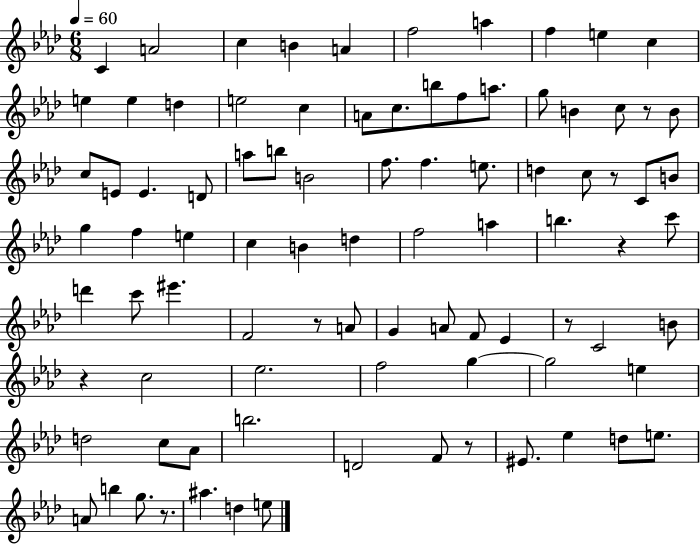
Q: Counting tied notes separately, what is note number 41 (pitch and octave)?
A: E5